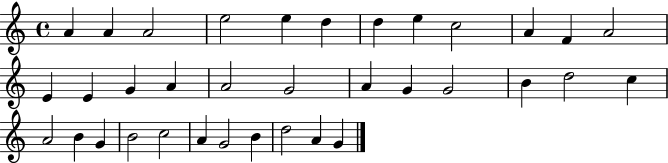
{
  \clef treble
  \time 4/4
  \defaultTimeSignature
  \key c \major
  a'4 a'4 a'2 | e''2 e''4 d''4 | d''4 e''4 c''2 | a'4 f'4 a'2 | \break e'4 e'4 g'4 a'4 | a'2 g'2 | a'4 g'4 g'2 | b'4 d''2 c''4 | \break a'2 b'4 g'4 | b'2 c''2 | a'4 g'2 b'4 | d''2 a'4 g'4 | \break \bar "|."
}